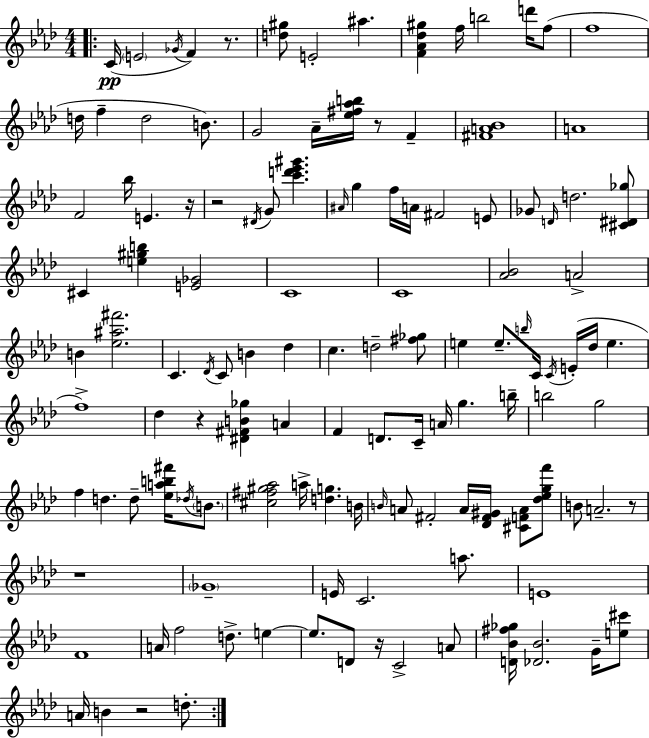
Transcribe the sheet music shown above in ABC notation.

X:1
T:
M:4/4
L:1/8
K:Fm
|: (!pp!C/2 =E4 {/_G/2} F2) z3/2 | [=d^g] .=E4 ^a3 | [FAd^g]2 f/2 =b4 =d'/2 (f | f8 |
=d/2 !tenuto!f2 =d4 =B3/2) | G4 !tenuto!A/2 [e^fa=b]/2 z !tenuto!=F2 | [^F=AB]8 | =A8 |
F4 b/2 =E3 z/2 | z4 {/^D/2} G [c'=d'e'^g']3 | {^A/2} g2 f/2 =A/2 ^F4 =E | _G {=D/2} =d6 [^C^D_g] |
^C2 [=e^g=b]2 [=E_G]4 | C8 | C8 | [AB]4 !accent!=A4 |
=B2 [e^a^f']6 | C3 {/D/2} C =B2 d2 | c3 !tenuto!=d4 [^f_g] | =e2 !tenuto!=e3/2 {=b/2} C/2 {/C/2} (.=E/2 d/2 =e3 |
!accent!f8) | d2 z2 [^D^F=B_g]2 =A2 | F2 =D3/2 !tenuto!C/2 =A/2 g3 !tenuto!=b/2 | =b4 g4 |
f2 =d3 !tenuto!=d [e=a=b^f']/2 {/_d/2} =B3/2 | [^c^f^ga]4 !accent!=a/2 [=d=g]3 =B/2 | {=B/2} =A .^F4 =A/2 [D^F^G]/2 [^C=F=A] [de=g=f'] | =B !tenuto!=A6 z |
z8 | !tenuto!_G8 | =E/2 C6 =a3/2 | =E8 |
F8 | =A/2 f4 !accent!=d3/2 =e2- | =e3/2 =D z/2 !accent!C4 =A | [=DB^f_g]/2 [_DB]6 !tenuto!=G/2 [=e^c'] |
=A/2 =B2 z4 .=d3/2 :|